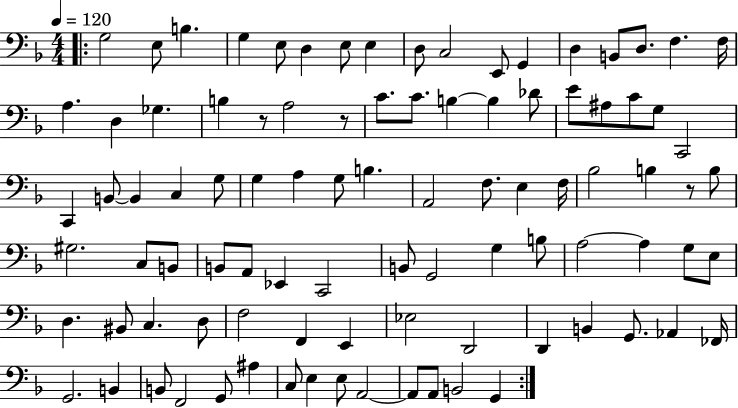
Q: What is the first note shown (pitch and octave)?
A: G3